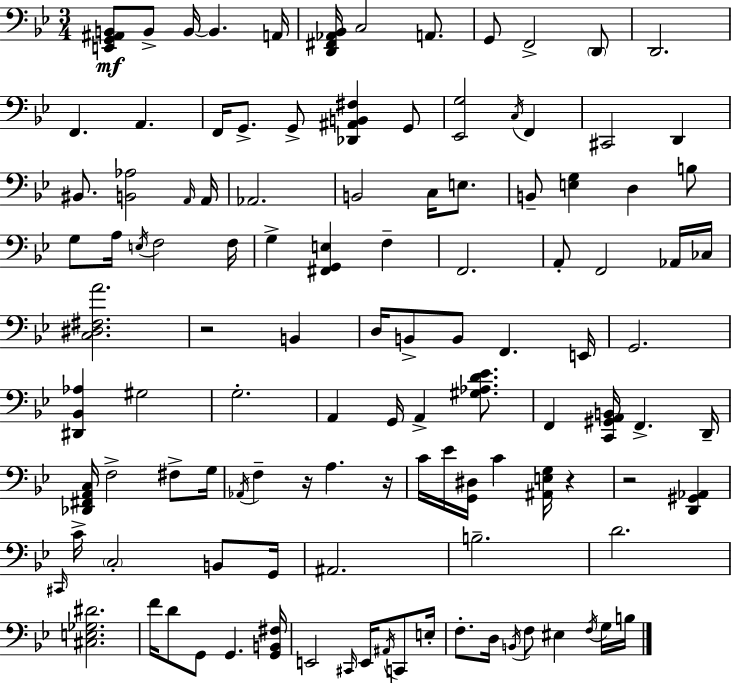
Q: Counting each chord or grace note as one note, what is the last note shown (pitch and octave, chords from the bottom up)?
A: B3